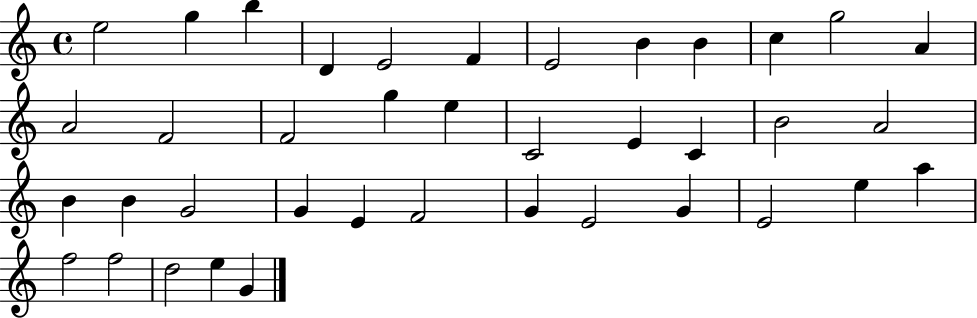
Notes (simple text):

E5/h G5/q B5/q D4/q E4/h F4/q E4/h B4/q B4/q C5/q G5/h A4/q A4/h F4/h F4/h G5/q E5/q C4/h E4/q C4/q B4/h A4/h B4/q B4/q G4/h G4/q E4/q F4/h G4/q E4/h G4/q E4/h E5/q A5/q F5/h F5/h D5/h E5/q G4/q